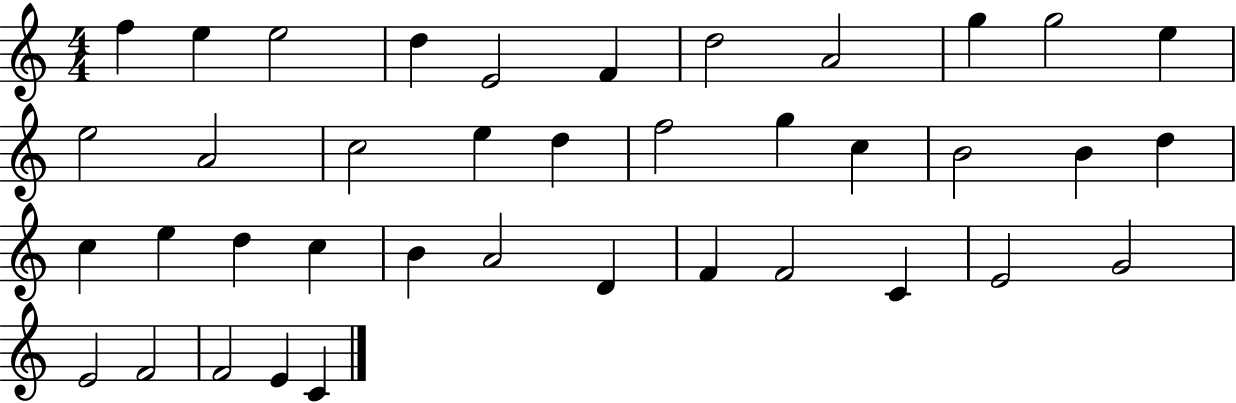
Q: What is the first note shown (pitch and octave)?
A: F5